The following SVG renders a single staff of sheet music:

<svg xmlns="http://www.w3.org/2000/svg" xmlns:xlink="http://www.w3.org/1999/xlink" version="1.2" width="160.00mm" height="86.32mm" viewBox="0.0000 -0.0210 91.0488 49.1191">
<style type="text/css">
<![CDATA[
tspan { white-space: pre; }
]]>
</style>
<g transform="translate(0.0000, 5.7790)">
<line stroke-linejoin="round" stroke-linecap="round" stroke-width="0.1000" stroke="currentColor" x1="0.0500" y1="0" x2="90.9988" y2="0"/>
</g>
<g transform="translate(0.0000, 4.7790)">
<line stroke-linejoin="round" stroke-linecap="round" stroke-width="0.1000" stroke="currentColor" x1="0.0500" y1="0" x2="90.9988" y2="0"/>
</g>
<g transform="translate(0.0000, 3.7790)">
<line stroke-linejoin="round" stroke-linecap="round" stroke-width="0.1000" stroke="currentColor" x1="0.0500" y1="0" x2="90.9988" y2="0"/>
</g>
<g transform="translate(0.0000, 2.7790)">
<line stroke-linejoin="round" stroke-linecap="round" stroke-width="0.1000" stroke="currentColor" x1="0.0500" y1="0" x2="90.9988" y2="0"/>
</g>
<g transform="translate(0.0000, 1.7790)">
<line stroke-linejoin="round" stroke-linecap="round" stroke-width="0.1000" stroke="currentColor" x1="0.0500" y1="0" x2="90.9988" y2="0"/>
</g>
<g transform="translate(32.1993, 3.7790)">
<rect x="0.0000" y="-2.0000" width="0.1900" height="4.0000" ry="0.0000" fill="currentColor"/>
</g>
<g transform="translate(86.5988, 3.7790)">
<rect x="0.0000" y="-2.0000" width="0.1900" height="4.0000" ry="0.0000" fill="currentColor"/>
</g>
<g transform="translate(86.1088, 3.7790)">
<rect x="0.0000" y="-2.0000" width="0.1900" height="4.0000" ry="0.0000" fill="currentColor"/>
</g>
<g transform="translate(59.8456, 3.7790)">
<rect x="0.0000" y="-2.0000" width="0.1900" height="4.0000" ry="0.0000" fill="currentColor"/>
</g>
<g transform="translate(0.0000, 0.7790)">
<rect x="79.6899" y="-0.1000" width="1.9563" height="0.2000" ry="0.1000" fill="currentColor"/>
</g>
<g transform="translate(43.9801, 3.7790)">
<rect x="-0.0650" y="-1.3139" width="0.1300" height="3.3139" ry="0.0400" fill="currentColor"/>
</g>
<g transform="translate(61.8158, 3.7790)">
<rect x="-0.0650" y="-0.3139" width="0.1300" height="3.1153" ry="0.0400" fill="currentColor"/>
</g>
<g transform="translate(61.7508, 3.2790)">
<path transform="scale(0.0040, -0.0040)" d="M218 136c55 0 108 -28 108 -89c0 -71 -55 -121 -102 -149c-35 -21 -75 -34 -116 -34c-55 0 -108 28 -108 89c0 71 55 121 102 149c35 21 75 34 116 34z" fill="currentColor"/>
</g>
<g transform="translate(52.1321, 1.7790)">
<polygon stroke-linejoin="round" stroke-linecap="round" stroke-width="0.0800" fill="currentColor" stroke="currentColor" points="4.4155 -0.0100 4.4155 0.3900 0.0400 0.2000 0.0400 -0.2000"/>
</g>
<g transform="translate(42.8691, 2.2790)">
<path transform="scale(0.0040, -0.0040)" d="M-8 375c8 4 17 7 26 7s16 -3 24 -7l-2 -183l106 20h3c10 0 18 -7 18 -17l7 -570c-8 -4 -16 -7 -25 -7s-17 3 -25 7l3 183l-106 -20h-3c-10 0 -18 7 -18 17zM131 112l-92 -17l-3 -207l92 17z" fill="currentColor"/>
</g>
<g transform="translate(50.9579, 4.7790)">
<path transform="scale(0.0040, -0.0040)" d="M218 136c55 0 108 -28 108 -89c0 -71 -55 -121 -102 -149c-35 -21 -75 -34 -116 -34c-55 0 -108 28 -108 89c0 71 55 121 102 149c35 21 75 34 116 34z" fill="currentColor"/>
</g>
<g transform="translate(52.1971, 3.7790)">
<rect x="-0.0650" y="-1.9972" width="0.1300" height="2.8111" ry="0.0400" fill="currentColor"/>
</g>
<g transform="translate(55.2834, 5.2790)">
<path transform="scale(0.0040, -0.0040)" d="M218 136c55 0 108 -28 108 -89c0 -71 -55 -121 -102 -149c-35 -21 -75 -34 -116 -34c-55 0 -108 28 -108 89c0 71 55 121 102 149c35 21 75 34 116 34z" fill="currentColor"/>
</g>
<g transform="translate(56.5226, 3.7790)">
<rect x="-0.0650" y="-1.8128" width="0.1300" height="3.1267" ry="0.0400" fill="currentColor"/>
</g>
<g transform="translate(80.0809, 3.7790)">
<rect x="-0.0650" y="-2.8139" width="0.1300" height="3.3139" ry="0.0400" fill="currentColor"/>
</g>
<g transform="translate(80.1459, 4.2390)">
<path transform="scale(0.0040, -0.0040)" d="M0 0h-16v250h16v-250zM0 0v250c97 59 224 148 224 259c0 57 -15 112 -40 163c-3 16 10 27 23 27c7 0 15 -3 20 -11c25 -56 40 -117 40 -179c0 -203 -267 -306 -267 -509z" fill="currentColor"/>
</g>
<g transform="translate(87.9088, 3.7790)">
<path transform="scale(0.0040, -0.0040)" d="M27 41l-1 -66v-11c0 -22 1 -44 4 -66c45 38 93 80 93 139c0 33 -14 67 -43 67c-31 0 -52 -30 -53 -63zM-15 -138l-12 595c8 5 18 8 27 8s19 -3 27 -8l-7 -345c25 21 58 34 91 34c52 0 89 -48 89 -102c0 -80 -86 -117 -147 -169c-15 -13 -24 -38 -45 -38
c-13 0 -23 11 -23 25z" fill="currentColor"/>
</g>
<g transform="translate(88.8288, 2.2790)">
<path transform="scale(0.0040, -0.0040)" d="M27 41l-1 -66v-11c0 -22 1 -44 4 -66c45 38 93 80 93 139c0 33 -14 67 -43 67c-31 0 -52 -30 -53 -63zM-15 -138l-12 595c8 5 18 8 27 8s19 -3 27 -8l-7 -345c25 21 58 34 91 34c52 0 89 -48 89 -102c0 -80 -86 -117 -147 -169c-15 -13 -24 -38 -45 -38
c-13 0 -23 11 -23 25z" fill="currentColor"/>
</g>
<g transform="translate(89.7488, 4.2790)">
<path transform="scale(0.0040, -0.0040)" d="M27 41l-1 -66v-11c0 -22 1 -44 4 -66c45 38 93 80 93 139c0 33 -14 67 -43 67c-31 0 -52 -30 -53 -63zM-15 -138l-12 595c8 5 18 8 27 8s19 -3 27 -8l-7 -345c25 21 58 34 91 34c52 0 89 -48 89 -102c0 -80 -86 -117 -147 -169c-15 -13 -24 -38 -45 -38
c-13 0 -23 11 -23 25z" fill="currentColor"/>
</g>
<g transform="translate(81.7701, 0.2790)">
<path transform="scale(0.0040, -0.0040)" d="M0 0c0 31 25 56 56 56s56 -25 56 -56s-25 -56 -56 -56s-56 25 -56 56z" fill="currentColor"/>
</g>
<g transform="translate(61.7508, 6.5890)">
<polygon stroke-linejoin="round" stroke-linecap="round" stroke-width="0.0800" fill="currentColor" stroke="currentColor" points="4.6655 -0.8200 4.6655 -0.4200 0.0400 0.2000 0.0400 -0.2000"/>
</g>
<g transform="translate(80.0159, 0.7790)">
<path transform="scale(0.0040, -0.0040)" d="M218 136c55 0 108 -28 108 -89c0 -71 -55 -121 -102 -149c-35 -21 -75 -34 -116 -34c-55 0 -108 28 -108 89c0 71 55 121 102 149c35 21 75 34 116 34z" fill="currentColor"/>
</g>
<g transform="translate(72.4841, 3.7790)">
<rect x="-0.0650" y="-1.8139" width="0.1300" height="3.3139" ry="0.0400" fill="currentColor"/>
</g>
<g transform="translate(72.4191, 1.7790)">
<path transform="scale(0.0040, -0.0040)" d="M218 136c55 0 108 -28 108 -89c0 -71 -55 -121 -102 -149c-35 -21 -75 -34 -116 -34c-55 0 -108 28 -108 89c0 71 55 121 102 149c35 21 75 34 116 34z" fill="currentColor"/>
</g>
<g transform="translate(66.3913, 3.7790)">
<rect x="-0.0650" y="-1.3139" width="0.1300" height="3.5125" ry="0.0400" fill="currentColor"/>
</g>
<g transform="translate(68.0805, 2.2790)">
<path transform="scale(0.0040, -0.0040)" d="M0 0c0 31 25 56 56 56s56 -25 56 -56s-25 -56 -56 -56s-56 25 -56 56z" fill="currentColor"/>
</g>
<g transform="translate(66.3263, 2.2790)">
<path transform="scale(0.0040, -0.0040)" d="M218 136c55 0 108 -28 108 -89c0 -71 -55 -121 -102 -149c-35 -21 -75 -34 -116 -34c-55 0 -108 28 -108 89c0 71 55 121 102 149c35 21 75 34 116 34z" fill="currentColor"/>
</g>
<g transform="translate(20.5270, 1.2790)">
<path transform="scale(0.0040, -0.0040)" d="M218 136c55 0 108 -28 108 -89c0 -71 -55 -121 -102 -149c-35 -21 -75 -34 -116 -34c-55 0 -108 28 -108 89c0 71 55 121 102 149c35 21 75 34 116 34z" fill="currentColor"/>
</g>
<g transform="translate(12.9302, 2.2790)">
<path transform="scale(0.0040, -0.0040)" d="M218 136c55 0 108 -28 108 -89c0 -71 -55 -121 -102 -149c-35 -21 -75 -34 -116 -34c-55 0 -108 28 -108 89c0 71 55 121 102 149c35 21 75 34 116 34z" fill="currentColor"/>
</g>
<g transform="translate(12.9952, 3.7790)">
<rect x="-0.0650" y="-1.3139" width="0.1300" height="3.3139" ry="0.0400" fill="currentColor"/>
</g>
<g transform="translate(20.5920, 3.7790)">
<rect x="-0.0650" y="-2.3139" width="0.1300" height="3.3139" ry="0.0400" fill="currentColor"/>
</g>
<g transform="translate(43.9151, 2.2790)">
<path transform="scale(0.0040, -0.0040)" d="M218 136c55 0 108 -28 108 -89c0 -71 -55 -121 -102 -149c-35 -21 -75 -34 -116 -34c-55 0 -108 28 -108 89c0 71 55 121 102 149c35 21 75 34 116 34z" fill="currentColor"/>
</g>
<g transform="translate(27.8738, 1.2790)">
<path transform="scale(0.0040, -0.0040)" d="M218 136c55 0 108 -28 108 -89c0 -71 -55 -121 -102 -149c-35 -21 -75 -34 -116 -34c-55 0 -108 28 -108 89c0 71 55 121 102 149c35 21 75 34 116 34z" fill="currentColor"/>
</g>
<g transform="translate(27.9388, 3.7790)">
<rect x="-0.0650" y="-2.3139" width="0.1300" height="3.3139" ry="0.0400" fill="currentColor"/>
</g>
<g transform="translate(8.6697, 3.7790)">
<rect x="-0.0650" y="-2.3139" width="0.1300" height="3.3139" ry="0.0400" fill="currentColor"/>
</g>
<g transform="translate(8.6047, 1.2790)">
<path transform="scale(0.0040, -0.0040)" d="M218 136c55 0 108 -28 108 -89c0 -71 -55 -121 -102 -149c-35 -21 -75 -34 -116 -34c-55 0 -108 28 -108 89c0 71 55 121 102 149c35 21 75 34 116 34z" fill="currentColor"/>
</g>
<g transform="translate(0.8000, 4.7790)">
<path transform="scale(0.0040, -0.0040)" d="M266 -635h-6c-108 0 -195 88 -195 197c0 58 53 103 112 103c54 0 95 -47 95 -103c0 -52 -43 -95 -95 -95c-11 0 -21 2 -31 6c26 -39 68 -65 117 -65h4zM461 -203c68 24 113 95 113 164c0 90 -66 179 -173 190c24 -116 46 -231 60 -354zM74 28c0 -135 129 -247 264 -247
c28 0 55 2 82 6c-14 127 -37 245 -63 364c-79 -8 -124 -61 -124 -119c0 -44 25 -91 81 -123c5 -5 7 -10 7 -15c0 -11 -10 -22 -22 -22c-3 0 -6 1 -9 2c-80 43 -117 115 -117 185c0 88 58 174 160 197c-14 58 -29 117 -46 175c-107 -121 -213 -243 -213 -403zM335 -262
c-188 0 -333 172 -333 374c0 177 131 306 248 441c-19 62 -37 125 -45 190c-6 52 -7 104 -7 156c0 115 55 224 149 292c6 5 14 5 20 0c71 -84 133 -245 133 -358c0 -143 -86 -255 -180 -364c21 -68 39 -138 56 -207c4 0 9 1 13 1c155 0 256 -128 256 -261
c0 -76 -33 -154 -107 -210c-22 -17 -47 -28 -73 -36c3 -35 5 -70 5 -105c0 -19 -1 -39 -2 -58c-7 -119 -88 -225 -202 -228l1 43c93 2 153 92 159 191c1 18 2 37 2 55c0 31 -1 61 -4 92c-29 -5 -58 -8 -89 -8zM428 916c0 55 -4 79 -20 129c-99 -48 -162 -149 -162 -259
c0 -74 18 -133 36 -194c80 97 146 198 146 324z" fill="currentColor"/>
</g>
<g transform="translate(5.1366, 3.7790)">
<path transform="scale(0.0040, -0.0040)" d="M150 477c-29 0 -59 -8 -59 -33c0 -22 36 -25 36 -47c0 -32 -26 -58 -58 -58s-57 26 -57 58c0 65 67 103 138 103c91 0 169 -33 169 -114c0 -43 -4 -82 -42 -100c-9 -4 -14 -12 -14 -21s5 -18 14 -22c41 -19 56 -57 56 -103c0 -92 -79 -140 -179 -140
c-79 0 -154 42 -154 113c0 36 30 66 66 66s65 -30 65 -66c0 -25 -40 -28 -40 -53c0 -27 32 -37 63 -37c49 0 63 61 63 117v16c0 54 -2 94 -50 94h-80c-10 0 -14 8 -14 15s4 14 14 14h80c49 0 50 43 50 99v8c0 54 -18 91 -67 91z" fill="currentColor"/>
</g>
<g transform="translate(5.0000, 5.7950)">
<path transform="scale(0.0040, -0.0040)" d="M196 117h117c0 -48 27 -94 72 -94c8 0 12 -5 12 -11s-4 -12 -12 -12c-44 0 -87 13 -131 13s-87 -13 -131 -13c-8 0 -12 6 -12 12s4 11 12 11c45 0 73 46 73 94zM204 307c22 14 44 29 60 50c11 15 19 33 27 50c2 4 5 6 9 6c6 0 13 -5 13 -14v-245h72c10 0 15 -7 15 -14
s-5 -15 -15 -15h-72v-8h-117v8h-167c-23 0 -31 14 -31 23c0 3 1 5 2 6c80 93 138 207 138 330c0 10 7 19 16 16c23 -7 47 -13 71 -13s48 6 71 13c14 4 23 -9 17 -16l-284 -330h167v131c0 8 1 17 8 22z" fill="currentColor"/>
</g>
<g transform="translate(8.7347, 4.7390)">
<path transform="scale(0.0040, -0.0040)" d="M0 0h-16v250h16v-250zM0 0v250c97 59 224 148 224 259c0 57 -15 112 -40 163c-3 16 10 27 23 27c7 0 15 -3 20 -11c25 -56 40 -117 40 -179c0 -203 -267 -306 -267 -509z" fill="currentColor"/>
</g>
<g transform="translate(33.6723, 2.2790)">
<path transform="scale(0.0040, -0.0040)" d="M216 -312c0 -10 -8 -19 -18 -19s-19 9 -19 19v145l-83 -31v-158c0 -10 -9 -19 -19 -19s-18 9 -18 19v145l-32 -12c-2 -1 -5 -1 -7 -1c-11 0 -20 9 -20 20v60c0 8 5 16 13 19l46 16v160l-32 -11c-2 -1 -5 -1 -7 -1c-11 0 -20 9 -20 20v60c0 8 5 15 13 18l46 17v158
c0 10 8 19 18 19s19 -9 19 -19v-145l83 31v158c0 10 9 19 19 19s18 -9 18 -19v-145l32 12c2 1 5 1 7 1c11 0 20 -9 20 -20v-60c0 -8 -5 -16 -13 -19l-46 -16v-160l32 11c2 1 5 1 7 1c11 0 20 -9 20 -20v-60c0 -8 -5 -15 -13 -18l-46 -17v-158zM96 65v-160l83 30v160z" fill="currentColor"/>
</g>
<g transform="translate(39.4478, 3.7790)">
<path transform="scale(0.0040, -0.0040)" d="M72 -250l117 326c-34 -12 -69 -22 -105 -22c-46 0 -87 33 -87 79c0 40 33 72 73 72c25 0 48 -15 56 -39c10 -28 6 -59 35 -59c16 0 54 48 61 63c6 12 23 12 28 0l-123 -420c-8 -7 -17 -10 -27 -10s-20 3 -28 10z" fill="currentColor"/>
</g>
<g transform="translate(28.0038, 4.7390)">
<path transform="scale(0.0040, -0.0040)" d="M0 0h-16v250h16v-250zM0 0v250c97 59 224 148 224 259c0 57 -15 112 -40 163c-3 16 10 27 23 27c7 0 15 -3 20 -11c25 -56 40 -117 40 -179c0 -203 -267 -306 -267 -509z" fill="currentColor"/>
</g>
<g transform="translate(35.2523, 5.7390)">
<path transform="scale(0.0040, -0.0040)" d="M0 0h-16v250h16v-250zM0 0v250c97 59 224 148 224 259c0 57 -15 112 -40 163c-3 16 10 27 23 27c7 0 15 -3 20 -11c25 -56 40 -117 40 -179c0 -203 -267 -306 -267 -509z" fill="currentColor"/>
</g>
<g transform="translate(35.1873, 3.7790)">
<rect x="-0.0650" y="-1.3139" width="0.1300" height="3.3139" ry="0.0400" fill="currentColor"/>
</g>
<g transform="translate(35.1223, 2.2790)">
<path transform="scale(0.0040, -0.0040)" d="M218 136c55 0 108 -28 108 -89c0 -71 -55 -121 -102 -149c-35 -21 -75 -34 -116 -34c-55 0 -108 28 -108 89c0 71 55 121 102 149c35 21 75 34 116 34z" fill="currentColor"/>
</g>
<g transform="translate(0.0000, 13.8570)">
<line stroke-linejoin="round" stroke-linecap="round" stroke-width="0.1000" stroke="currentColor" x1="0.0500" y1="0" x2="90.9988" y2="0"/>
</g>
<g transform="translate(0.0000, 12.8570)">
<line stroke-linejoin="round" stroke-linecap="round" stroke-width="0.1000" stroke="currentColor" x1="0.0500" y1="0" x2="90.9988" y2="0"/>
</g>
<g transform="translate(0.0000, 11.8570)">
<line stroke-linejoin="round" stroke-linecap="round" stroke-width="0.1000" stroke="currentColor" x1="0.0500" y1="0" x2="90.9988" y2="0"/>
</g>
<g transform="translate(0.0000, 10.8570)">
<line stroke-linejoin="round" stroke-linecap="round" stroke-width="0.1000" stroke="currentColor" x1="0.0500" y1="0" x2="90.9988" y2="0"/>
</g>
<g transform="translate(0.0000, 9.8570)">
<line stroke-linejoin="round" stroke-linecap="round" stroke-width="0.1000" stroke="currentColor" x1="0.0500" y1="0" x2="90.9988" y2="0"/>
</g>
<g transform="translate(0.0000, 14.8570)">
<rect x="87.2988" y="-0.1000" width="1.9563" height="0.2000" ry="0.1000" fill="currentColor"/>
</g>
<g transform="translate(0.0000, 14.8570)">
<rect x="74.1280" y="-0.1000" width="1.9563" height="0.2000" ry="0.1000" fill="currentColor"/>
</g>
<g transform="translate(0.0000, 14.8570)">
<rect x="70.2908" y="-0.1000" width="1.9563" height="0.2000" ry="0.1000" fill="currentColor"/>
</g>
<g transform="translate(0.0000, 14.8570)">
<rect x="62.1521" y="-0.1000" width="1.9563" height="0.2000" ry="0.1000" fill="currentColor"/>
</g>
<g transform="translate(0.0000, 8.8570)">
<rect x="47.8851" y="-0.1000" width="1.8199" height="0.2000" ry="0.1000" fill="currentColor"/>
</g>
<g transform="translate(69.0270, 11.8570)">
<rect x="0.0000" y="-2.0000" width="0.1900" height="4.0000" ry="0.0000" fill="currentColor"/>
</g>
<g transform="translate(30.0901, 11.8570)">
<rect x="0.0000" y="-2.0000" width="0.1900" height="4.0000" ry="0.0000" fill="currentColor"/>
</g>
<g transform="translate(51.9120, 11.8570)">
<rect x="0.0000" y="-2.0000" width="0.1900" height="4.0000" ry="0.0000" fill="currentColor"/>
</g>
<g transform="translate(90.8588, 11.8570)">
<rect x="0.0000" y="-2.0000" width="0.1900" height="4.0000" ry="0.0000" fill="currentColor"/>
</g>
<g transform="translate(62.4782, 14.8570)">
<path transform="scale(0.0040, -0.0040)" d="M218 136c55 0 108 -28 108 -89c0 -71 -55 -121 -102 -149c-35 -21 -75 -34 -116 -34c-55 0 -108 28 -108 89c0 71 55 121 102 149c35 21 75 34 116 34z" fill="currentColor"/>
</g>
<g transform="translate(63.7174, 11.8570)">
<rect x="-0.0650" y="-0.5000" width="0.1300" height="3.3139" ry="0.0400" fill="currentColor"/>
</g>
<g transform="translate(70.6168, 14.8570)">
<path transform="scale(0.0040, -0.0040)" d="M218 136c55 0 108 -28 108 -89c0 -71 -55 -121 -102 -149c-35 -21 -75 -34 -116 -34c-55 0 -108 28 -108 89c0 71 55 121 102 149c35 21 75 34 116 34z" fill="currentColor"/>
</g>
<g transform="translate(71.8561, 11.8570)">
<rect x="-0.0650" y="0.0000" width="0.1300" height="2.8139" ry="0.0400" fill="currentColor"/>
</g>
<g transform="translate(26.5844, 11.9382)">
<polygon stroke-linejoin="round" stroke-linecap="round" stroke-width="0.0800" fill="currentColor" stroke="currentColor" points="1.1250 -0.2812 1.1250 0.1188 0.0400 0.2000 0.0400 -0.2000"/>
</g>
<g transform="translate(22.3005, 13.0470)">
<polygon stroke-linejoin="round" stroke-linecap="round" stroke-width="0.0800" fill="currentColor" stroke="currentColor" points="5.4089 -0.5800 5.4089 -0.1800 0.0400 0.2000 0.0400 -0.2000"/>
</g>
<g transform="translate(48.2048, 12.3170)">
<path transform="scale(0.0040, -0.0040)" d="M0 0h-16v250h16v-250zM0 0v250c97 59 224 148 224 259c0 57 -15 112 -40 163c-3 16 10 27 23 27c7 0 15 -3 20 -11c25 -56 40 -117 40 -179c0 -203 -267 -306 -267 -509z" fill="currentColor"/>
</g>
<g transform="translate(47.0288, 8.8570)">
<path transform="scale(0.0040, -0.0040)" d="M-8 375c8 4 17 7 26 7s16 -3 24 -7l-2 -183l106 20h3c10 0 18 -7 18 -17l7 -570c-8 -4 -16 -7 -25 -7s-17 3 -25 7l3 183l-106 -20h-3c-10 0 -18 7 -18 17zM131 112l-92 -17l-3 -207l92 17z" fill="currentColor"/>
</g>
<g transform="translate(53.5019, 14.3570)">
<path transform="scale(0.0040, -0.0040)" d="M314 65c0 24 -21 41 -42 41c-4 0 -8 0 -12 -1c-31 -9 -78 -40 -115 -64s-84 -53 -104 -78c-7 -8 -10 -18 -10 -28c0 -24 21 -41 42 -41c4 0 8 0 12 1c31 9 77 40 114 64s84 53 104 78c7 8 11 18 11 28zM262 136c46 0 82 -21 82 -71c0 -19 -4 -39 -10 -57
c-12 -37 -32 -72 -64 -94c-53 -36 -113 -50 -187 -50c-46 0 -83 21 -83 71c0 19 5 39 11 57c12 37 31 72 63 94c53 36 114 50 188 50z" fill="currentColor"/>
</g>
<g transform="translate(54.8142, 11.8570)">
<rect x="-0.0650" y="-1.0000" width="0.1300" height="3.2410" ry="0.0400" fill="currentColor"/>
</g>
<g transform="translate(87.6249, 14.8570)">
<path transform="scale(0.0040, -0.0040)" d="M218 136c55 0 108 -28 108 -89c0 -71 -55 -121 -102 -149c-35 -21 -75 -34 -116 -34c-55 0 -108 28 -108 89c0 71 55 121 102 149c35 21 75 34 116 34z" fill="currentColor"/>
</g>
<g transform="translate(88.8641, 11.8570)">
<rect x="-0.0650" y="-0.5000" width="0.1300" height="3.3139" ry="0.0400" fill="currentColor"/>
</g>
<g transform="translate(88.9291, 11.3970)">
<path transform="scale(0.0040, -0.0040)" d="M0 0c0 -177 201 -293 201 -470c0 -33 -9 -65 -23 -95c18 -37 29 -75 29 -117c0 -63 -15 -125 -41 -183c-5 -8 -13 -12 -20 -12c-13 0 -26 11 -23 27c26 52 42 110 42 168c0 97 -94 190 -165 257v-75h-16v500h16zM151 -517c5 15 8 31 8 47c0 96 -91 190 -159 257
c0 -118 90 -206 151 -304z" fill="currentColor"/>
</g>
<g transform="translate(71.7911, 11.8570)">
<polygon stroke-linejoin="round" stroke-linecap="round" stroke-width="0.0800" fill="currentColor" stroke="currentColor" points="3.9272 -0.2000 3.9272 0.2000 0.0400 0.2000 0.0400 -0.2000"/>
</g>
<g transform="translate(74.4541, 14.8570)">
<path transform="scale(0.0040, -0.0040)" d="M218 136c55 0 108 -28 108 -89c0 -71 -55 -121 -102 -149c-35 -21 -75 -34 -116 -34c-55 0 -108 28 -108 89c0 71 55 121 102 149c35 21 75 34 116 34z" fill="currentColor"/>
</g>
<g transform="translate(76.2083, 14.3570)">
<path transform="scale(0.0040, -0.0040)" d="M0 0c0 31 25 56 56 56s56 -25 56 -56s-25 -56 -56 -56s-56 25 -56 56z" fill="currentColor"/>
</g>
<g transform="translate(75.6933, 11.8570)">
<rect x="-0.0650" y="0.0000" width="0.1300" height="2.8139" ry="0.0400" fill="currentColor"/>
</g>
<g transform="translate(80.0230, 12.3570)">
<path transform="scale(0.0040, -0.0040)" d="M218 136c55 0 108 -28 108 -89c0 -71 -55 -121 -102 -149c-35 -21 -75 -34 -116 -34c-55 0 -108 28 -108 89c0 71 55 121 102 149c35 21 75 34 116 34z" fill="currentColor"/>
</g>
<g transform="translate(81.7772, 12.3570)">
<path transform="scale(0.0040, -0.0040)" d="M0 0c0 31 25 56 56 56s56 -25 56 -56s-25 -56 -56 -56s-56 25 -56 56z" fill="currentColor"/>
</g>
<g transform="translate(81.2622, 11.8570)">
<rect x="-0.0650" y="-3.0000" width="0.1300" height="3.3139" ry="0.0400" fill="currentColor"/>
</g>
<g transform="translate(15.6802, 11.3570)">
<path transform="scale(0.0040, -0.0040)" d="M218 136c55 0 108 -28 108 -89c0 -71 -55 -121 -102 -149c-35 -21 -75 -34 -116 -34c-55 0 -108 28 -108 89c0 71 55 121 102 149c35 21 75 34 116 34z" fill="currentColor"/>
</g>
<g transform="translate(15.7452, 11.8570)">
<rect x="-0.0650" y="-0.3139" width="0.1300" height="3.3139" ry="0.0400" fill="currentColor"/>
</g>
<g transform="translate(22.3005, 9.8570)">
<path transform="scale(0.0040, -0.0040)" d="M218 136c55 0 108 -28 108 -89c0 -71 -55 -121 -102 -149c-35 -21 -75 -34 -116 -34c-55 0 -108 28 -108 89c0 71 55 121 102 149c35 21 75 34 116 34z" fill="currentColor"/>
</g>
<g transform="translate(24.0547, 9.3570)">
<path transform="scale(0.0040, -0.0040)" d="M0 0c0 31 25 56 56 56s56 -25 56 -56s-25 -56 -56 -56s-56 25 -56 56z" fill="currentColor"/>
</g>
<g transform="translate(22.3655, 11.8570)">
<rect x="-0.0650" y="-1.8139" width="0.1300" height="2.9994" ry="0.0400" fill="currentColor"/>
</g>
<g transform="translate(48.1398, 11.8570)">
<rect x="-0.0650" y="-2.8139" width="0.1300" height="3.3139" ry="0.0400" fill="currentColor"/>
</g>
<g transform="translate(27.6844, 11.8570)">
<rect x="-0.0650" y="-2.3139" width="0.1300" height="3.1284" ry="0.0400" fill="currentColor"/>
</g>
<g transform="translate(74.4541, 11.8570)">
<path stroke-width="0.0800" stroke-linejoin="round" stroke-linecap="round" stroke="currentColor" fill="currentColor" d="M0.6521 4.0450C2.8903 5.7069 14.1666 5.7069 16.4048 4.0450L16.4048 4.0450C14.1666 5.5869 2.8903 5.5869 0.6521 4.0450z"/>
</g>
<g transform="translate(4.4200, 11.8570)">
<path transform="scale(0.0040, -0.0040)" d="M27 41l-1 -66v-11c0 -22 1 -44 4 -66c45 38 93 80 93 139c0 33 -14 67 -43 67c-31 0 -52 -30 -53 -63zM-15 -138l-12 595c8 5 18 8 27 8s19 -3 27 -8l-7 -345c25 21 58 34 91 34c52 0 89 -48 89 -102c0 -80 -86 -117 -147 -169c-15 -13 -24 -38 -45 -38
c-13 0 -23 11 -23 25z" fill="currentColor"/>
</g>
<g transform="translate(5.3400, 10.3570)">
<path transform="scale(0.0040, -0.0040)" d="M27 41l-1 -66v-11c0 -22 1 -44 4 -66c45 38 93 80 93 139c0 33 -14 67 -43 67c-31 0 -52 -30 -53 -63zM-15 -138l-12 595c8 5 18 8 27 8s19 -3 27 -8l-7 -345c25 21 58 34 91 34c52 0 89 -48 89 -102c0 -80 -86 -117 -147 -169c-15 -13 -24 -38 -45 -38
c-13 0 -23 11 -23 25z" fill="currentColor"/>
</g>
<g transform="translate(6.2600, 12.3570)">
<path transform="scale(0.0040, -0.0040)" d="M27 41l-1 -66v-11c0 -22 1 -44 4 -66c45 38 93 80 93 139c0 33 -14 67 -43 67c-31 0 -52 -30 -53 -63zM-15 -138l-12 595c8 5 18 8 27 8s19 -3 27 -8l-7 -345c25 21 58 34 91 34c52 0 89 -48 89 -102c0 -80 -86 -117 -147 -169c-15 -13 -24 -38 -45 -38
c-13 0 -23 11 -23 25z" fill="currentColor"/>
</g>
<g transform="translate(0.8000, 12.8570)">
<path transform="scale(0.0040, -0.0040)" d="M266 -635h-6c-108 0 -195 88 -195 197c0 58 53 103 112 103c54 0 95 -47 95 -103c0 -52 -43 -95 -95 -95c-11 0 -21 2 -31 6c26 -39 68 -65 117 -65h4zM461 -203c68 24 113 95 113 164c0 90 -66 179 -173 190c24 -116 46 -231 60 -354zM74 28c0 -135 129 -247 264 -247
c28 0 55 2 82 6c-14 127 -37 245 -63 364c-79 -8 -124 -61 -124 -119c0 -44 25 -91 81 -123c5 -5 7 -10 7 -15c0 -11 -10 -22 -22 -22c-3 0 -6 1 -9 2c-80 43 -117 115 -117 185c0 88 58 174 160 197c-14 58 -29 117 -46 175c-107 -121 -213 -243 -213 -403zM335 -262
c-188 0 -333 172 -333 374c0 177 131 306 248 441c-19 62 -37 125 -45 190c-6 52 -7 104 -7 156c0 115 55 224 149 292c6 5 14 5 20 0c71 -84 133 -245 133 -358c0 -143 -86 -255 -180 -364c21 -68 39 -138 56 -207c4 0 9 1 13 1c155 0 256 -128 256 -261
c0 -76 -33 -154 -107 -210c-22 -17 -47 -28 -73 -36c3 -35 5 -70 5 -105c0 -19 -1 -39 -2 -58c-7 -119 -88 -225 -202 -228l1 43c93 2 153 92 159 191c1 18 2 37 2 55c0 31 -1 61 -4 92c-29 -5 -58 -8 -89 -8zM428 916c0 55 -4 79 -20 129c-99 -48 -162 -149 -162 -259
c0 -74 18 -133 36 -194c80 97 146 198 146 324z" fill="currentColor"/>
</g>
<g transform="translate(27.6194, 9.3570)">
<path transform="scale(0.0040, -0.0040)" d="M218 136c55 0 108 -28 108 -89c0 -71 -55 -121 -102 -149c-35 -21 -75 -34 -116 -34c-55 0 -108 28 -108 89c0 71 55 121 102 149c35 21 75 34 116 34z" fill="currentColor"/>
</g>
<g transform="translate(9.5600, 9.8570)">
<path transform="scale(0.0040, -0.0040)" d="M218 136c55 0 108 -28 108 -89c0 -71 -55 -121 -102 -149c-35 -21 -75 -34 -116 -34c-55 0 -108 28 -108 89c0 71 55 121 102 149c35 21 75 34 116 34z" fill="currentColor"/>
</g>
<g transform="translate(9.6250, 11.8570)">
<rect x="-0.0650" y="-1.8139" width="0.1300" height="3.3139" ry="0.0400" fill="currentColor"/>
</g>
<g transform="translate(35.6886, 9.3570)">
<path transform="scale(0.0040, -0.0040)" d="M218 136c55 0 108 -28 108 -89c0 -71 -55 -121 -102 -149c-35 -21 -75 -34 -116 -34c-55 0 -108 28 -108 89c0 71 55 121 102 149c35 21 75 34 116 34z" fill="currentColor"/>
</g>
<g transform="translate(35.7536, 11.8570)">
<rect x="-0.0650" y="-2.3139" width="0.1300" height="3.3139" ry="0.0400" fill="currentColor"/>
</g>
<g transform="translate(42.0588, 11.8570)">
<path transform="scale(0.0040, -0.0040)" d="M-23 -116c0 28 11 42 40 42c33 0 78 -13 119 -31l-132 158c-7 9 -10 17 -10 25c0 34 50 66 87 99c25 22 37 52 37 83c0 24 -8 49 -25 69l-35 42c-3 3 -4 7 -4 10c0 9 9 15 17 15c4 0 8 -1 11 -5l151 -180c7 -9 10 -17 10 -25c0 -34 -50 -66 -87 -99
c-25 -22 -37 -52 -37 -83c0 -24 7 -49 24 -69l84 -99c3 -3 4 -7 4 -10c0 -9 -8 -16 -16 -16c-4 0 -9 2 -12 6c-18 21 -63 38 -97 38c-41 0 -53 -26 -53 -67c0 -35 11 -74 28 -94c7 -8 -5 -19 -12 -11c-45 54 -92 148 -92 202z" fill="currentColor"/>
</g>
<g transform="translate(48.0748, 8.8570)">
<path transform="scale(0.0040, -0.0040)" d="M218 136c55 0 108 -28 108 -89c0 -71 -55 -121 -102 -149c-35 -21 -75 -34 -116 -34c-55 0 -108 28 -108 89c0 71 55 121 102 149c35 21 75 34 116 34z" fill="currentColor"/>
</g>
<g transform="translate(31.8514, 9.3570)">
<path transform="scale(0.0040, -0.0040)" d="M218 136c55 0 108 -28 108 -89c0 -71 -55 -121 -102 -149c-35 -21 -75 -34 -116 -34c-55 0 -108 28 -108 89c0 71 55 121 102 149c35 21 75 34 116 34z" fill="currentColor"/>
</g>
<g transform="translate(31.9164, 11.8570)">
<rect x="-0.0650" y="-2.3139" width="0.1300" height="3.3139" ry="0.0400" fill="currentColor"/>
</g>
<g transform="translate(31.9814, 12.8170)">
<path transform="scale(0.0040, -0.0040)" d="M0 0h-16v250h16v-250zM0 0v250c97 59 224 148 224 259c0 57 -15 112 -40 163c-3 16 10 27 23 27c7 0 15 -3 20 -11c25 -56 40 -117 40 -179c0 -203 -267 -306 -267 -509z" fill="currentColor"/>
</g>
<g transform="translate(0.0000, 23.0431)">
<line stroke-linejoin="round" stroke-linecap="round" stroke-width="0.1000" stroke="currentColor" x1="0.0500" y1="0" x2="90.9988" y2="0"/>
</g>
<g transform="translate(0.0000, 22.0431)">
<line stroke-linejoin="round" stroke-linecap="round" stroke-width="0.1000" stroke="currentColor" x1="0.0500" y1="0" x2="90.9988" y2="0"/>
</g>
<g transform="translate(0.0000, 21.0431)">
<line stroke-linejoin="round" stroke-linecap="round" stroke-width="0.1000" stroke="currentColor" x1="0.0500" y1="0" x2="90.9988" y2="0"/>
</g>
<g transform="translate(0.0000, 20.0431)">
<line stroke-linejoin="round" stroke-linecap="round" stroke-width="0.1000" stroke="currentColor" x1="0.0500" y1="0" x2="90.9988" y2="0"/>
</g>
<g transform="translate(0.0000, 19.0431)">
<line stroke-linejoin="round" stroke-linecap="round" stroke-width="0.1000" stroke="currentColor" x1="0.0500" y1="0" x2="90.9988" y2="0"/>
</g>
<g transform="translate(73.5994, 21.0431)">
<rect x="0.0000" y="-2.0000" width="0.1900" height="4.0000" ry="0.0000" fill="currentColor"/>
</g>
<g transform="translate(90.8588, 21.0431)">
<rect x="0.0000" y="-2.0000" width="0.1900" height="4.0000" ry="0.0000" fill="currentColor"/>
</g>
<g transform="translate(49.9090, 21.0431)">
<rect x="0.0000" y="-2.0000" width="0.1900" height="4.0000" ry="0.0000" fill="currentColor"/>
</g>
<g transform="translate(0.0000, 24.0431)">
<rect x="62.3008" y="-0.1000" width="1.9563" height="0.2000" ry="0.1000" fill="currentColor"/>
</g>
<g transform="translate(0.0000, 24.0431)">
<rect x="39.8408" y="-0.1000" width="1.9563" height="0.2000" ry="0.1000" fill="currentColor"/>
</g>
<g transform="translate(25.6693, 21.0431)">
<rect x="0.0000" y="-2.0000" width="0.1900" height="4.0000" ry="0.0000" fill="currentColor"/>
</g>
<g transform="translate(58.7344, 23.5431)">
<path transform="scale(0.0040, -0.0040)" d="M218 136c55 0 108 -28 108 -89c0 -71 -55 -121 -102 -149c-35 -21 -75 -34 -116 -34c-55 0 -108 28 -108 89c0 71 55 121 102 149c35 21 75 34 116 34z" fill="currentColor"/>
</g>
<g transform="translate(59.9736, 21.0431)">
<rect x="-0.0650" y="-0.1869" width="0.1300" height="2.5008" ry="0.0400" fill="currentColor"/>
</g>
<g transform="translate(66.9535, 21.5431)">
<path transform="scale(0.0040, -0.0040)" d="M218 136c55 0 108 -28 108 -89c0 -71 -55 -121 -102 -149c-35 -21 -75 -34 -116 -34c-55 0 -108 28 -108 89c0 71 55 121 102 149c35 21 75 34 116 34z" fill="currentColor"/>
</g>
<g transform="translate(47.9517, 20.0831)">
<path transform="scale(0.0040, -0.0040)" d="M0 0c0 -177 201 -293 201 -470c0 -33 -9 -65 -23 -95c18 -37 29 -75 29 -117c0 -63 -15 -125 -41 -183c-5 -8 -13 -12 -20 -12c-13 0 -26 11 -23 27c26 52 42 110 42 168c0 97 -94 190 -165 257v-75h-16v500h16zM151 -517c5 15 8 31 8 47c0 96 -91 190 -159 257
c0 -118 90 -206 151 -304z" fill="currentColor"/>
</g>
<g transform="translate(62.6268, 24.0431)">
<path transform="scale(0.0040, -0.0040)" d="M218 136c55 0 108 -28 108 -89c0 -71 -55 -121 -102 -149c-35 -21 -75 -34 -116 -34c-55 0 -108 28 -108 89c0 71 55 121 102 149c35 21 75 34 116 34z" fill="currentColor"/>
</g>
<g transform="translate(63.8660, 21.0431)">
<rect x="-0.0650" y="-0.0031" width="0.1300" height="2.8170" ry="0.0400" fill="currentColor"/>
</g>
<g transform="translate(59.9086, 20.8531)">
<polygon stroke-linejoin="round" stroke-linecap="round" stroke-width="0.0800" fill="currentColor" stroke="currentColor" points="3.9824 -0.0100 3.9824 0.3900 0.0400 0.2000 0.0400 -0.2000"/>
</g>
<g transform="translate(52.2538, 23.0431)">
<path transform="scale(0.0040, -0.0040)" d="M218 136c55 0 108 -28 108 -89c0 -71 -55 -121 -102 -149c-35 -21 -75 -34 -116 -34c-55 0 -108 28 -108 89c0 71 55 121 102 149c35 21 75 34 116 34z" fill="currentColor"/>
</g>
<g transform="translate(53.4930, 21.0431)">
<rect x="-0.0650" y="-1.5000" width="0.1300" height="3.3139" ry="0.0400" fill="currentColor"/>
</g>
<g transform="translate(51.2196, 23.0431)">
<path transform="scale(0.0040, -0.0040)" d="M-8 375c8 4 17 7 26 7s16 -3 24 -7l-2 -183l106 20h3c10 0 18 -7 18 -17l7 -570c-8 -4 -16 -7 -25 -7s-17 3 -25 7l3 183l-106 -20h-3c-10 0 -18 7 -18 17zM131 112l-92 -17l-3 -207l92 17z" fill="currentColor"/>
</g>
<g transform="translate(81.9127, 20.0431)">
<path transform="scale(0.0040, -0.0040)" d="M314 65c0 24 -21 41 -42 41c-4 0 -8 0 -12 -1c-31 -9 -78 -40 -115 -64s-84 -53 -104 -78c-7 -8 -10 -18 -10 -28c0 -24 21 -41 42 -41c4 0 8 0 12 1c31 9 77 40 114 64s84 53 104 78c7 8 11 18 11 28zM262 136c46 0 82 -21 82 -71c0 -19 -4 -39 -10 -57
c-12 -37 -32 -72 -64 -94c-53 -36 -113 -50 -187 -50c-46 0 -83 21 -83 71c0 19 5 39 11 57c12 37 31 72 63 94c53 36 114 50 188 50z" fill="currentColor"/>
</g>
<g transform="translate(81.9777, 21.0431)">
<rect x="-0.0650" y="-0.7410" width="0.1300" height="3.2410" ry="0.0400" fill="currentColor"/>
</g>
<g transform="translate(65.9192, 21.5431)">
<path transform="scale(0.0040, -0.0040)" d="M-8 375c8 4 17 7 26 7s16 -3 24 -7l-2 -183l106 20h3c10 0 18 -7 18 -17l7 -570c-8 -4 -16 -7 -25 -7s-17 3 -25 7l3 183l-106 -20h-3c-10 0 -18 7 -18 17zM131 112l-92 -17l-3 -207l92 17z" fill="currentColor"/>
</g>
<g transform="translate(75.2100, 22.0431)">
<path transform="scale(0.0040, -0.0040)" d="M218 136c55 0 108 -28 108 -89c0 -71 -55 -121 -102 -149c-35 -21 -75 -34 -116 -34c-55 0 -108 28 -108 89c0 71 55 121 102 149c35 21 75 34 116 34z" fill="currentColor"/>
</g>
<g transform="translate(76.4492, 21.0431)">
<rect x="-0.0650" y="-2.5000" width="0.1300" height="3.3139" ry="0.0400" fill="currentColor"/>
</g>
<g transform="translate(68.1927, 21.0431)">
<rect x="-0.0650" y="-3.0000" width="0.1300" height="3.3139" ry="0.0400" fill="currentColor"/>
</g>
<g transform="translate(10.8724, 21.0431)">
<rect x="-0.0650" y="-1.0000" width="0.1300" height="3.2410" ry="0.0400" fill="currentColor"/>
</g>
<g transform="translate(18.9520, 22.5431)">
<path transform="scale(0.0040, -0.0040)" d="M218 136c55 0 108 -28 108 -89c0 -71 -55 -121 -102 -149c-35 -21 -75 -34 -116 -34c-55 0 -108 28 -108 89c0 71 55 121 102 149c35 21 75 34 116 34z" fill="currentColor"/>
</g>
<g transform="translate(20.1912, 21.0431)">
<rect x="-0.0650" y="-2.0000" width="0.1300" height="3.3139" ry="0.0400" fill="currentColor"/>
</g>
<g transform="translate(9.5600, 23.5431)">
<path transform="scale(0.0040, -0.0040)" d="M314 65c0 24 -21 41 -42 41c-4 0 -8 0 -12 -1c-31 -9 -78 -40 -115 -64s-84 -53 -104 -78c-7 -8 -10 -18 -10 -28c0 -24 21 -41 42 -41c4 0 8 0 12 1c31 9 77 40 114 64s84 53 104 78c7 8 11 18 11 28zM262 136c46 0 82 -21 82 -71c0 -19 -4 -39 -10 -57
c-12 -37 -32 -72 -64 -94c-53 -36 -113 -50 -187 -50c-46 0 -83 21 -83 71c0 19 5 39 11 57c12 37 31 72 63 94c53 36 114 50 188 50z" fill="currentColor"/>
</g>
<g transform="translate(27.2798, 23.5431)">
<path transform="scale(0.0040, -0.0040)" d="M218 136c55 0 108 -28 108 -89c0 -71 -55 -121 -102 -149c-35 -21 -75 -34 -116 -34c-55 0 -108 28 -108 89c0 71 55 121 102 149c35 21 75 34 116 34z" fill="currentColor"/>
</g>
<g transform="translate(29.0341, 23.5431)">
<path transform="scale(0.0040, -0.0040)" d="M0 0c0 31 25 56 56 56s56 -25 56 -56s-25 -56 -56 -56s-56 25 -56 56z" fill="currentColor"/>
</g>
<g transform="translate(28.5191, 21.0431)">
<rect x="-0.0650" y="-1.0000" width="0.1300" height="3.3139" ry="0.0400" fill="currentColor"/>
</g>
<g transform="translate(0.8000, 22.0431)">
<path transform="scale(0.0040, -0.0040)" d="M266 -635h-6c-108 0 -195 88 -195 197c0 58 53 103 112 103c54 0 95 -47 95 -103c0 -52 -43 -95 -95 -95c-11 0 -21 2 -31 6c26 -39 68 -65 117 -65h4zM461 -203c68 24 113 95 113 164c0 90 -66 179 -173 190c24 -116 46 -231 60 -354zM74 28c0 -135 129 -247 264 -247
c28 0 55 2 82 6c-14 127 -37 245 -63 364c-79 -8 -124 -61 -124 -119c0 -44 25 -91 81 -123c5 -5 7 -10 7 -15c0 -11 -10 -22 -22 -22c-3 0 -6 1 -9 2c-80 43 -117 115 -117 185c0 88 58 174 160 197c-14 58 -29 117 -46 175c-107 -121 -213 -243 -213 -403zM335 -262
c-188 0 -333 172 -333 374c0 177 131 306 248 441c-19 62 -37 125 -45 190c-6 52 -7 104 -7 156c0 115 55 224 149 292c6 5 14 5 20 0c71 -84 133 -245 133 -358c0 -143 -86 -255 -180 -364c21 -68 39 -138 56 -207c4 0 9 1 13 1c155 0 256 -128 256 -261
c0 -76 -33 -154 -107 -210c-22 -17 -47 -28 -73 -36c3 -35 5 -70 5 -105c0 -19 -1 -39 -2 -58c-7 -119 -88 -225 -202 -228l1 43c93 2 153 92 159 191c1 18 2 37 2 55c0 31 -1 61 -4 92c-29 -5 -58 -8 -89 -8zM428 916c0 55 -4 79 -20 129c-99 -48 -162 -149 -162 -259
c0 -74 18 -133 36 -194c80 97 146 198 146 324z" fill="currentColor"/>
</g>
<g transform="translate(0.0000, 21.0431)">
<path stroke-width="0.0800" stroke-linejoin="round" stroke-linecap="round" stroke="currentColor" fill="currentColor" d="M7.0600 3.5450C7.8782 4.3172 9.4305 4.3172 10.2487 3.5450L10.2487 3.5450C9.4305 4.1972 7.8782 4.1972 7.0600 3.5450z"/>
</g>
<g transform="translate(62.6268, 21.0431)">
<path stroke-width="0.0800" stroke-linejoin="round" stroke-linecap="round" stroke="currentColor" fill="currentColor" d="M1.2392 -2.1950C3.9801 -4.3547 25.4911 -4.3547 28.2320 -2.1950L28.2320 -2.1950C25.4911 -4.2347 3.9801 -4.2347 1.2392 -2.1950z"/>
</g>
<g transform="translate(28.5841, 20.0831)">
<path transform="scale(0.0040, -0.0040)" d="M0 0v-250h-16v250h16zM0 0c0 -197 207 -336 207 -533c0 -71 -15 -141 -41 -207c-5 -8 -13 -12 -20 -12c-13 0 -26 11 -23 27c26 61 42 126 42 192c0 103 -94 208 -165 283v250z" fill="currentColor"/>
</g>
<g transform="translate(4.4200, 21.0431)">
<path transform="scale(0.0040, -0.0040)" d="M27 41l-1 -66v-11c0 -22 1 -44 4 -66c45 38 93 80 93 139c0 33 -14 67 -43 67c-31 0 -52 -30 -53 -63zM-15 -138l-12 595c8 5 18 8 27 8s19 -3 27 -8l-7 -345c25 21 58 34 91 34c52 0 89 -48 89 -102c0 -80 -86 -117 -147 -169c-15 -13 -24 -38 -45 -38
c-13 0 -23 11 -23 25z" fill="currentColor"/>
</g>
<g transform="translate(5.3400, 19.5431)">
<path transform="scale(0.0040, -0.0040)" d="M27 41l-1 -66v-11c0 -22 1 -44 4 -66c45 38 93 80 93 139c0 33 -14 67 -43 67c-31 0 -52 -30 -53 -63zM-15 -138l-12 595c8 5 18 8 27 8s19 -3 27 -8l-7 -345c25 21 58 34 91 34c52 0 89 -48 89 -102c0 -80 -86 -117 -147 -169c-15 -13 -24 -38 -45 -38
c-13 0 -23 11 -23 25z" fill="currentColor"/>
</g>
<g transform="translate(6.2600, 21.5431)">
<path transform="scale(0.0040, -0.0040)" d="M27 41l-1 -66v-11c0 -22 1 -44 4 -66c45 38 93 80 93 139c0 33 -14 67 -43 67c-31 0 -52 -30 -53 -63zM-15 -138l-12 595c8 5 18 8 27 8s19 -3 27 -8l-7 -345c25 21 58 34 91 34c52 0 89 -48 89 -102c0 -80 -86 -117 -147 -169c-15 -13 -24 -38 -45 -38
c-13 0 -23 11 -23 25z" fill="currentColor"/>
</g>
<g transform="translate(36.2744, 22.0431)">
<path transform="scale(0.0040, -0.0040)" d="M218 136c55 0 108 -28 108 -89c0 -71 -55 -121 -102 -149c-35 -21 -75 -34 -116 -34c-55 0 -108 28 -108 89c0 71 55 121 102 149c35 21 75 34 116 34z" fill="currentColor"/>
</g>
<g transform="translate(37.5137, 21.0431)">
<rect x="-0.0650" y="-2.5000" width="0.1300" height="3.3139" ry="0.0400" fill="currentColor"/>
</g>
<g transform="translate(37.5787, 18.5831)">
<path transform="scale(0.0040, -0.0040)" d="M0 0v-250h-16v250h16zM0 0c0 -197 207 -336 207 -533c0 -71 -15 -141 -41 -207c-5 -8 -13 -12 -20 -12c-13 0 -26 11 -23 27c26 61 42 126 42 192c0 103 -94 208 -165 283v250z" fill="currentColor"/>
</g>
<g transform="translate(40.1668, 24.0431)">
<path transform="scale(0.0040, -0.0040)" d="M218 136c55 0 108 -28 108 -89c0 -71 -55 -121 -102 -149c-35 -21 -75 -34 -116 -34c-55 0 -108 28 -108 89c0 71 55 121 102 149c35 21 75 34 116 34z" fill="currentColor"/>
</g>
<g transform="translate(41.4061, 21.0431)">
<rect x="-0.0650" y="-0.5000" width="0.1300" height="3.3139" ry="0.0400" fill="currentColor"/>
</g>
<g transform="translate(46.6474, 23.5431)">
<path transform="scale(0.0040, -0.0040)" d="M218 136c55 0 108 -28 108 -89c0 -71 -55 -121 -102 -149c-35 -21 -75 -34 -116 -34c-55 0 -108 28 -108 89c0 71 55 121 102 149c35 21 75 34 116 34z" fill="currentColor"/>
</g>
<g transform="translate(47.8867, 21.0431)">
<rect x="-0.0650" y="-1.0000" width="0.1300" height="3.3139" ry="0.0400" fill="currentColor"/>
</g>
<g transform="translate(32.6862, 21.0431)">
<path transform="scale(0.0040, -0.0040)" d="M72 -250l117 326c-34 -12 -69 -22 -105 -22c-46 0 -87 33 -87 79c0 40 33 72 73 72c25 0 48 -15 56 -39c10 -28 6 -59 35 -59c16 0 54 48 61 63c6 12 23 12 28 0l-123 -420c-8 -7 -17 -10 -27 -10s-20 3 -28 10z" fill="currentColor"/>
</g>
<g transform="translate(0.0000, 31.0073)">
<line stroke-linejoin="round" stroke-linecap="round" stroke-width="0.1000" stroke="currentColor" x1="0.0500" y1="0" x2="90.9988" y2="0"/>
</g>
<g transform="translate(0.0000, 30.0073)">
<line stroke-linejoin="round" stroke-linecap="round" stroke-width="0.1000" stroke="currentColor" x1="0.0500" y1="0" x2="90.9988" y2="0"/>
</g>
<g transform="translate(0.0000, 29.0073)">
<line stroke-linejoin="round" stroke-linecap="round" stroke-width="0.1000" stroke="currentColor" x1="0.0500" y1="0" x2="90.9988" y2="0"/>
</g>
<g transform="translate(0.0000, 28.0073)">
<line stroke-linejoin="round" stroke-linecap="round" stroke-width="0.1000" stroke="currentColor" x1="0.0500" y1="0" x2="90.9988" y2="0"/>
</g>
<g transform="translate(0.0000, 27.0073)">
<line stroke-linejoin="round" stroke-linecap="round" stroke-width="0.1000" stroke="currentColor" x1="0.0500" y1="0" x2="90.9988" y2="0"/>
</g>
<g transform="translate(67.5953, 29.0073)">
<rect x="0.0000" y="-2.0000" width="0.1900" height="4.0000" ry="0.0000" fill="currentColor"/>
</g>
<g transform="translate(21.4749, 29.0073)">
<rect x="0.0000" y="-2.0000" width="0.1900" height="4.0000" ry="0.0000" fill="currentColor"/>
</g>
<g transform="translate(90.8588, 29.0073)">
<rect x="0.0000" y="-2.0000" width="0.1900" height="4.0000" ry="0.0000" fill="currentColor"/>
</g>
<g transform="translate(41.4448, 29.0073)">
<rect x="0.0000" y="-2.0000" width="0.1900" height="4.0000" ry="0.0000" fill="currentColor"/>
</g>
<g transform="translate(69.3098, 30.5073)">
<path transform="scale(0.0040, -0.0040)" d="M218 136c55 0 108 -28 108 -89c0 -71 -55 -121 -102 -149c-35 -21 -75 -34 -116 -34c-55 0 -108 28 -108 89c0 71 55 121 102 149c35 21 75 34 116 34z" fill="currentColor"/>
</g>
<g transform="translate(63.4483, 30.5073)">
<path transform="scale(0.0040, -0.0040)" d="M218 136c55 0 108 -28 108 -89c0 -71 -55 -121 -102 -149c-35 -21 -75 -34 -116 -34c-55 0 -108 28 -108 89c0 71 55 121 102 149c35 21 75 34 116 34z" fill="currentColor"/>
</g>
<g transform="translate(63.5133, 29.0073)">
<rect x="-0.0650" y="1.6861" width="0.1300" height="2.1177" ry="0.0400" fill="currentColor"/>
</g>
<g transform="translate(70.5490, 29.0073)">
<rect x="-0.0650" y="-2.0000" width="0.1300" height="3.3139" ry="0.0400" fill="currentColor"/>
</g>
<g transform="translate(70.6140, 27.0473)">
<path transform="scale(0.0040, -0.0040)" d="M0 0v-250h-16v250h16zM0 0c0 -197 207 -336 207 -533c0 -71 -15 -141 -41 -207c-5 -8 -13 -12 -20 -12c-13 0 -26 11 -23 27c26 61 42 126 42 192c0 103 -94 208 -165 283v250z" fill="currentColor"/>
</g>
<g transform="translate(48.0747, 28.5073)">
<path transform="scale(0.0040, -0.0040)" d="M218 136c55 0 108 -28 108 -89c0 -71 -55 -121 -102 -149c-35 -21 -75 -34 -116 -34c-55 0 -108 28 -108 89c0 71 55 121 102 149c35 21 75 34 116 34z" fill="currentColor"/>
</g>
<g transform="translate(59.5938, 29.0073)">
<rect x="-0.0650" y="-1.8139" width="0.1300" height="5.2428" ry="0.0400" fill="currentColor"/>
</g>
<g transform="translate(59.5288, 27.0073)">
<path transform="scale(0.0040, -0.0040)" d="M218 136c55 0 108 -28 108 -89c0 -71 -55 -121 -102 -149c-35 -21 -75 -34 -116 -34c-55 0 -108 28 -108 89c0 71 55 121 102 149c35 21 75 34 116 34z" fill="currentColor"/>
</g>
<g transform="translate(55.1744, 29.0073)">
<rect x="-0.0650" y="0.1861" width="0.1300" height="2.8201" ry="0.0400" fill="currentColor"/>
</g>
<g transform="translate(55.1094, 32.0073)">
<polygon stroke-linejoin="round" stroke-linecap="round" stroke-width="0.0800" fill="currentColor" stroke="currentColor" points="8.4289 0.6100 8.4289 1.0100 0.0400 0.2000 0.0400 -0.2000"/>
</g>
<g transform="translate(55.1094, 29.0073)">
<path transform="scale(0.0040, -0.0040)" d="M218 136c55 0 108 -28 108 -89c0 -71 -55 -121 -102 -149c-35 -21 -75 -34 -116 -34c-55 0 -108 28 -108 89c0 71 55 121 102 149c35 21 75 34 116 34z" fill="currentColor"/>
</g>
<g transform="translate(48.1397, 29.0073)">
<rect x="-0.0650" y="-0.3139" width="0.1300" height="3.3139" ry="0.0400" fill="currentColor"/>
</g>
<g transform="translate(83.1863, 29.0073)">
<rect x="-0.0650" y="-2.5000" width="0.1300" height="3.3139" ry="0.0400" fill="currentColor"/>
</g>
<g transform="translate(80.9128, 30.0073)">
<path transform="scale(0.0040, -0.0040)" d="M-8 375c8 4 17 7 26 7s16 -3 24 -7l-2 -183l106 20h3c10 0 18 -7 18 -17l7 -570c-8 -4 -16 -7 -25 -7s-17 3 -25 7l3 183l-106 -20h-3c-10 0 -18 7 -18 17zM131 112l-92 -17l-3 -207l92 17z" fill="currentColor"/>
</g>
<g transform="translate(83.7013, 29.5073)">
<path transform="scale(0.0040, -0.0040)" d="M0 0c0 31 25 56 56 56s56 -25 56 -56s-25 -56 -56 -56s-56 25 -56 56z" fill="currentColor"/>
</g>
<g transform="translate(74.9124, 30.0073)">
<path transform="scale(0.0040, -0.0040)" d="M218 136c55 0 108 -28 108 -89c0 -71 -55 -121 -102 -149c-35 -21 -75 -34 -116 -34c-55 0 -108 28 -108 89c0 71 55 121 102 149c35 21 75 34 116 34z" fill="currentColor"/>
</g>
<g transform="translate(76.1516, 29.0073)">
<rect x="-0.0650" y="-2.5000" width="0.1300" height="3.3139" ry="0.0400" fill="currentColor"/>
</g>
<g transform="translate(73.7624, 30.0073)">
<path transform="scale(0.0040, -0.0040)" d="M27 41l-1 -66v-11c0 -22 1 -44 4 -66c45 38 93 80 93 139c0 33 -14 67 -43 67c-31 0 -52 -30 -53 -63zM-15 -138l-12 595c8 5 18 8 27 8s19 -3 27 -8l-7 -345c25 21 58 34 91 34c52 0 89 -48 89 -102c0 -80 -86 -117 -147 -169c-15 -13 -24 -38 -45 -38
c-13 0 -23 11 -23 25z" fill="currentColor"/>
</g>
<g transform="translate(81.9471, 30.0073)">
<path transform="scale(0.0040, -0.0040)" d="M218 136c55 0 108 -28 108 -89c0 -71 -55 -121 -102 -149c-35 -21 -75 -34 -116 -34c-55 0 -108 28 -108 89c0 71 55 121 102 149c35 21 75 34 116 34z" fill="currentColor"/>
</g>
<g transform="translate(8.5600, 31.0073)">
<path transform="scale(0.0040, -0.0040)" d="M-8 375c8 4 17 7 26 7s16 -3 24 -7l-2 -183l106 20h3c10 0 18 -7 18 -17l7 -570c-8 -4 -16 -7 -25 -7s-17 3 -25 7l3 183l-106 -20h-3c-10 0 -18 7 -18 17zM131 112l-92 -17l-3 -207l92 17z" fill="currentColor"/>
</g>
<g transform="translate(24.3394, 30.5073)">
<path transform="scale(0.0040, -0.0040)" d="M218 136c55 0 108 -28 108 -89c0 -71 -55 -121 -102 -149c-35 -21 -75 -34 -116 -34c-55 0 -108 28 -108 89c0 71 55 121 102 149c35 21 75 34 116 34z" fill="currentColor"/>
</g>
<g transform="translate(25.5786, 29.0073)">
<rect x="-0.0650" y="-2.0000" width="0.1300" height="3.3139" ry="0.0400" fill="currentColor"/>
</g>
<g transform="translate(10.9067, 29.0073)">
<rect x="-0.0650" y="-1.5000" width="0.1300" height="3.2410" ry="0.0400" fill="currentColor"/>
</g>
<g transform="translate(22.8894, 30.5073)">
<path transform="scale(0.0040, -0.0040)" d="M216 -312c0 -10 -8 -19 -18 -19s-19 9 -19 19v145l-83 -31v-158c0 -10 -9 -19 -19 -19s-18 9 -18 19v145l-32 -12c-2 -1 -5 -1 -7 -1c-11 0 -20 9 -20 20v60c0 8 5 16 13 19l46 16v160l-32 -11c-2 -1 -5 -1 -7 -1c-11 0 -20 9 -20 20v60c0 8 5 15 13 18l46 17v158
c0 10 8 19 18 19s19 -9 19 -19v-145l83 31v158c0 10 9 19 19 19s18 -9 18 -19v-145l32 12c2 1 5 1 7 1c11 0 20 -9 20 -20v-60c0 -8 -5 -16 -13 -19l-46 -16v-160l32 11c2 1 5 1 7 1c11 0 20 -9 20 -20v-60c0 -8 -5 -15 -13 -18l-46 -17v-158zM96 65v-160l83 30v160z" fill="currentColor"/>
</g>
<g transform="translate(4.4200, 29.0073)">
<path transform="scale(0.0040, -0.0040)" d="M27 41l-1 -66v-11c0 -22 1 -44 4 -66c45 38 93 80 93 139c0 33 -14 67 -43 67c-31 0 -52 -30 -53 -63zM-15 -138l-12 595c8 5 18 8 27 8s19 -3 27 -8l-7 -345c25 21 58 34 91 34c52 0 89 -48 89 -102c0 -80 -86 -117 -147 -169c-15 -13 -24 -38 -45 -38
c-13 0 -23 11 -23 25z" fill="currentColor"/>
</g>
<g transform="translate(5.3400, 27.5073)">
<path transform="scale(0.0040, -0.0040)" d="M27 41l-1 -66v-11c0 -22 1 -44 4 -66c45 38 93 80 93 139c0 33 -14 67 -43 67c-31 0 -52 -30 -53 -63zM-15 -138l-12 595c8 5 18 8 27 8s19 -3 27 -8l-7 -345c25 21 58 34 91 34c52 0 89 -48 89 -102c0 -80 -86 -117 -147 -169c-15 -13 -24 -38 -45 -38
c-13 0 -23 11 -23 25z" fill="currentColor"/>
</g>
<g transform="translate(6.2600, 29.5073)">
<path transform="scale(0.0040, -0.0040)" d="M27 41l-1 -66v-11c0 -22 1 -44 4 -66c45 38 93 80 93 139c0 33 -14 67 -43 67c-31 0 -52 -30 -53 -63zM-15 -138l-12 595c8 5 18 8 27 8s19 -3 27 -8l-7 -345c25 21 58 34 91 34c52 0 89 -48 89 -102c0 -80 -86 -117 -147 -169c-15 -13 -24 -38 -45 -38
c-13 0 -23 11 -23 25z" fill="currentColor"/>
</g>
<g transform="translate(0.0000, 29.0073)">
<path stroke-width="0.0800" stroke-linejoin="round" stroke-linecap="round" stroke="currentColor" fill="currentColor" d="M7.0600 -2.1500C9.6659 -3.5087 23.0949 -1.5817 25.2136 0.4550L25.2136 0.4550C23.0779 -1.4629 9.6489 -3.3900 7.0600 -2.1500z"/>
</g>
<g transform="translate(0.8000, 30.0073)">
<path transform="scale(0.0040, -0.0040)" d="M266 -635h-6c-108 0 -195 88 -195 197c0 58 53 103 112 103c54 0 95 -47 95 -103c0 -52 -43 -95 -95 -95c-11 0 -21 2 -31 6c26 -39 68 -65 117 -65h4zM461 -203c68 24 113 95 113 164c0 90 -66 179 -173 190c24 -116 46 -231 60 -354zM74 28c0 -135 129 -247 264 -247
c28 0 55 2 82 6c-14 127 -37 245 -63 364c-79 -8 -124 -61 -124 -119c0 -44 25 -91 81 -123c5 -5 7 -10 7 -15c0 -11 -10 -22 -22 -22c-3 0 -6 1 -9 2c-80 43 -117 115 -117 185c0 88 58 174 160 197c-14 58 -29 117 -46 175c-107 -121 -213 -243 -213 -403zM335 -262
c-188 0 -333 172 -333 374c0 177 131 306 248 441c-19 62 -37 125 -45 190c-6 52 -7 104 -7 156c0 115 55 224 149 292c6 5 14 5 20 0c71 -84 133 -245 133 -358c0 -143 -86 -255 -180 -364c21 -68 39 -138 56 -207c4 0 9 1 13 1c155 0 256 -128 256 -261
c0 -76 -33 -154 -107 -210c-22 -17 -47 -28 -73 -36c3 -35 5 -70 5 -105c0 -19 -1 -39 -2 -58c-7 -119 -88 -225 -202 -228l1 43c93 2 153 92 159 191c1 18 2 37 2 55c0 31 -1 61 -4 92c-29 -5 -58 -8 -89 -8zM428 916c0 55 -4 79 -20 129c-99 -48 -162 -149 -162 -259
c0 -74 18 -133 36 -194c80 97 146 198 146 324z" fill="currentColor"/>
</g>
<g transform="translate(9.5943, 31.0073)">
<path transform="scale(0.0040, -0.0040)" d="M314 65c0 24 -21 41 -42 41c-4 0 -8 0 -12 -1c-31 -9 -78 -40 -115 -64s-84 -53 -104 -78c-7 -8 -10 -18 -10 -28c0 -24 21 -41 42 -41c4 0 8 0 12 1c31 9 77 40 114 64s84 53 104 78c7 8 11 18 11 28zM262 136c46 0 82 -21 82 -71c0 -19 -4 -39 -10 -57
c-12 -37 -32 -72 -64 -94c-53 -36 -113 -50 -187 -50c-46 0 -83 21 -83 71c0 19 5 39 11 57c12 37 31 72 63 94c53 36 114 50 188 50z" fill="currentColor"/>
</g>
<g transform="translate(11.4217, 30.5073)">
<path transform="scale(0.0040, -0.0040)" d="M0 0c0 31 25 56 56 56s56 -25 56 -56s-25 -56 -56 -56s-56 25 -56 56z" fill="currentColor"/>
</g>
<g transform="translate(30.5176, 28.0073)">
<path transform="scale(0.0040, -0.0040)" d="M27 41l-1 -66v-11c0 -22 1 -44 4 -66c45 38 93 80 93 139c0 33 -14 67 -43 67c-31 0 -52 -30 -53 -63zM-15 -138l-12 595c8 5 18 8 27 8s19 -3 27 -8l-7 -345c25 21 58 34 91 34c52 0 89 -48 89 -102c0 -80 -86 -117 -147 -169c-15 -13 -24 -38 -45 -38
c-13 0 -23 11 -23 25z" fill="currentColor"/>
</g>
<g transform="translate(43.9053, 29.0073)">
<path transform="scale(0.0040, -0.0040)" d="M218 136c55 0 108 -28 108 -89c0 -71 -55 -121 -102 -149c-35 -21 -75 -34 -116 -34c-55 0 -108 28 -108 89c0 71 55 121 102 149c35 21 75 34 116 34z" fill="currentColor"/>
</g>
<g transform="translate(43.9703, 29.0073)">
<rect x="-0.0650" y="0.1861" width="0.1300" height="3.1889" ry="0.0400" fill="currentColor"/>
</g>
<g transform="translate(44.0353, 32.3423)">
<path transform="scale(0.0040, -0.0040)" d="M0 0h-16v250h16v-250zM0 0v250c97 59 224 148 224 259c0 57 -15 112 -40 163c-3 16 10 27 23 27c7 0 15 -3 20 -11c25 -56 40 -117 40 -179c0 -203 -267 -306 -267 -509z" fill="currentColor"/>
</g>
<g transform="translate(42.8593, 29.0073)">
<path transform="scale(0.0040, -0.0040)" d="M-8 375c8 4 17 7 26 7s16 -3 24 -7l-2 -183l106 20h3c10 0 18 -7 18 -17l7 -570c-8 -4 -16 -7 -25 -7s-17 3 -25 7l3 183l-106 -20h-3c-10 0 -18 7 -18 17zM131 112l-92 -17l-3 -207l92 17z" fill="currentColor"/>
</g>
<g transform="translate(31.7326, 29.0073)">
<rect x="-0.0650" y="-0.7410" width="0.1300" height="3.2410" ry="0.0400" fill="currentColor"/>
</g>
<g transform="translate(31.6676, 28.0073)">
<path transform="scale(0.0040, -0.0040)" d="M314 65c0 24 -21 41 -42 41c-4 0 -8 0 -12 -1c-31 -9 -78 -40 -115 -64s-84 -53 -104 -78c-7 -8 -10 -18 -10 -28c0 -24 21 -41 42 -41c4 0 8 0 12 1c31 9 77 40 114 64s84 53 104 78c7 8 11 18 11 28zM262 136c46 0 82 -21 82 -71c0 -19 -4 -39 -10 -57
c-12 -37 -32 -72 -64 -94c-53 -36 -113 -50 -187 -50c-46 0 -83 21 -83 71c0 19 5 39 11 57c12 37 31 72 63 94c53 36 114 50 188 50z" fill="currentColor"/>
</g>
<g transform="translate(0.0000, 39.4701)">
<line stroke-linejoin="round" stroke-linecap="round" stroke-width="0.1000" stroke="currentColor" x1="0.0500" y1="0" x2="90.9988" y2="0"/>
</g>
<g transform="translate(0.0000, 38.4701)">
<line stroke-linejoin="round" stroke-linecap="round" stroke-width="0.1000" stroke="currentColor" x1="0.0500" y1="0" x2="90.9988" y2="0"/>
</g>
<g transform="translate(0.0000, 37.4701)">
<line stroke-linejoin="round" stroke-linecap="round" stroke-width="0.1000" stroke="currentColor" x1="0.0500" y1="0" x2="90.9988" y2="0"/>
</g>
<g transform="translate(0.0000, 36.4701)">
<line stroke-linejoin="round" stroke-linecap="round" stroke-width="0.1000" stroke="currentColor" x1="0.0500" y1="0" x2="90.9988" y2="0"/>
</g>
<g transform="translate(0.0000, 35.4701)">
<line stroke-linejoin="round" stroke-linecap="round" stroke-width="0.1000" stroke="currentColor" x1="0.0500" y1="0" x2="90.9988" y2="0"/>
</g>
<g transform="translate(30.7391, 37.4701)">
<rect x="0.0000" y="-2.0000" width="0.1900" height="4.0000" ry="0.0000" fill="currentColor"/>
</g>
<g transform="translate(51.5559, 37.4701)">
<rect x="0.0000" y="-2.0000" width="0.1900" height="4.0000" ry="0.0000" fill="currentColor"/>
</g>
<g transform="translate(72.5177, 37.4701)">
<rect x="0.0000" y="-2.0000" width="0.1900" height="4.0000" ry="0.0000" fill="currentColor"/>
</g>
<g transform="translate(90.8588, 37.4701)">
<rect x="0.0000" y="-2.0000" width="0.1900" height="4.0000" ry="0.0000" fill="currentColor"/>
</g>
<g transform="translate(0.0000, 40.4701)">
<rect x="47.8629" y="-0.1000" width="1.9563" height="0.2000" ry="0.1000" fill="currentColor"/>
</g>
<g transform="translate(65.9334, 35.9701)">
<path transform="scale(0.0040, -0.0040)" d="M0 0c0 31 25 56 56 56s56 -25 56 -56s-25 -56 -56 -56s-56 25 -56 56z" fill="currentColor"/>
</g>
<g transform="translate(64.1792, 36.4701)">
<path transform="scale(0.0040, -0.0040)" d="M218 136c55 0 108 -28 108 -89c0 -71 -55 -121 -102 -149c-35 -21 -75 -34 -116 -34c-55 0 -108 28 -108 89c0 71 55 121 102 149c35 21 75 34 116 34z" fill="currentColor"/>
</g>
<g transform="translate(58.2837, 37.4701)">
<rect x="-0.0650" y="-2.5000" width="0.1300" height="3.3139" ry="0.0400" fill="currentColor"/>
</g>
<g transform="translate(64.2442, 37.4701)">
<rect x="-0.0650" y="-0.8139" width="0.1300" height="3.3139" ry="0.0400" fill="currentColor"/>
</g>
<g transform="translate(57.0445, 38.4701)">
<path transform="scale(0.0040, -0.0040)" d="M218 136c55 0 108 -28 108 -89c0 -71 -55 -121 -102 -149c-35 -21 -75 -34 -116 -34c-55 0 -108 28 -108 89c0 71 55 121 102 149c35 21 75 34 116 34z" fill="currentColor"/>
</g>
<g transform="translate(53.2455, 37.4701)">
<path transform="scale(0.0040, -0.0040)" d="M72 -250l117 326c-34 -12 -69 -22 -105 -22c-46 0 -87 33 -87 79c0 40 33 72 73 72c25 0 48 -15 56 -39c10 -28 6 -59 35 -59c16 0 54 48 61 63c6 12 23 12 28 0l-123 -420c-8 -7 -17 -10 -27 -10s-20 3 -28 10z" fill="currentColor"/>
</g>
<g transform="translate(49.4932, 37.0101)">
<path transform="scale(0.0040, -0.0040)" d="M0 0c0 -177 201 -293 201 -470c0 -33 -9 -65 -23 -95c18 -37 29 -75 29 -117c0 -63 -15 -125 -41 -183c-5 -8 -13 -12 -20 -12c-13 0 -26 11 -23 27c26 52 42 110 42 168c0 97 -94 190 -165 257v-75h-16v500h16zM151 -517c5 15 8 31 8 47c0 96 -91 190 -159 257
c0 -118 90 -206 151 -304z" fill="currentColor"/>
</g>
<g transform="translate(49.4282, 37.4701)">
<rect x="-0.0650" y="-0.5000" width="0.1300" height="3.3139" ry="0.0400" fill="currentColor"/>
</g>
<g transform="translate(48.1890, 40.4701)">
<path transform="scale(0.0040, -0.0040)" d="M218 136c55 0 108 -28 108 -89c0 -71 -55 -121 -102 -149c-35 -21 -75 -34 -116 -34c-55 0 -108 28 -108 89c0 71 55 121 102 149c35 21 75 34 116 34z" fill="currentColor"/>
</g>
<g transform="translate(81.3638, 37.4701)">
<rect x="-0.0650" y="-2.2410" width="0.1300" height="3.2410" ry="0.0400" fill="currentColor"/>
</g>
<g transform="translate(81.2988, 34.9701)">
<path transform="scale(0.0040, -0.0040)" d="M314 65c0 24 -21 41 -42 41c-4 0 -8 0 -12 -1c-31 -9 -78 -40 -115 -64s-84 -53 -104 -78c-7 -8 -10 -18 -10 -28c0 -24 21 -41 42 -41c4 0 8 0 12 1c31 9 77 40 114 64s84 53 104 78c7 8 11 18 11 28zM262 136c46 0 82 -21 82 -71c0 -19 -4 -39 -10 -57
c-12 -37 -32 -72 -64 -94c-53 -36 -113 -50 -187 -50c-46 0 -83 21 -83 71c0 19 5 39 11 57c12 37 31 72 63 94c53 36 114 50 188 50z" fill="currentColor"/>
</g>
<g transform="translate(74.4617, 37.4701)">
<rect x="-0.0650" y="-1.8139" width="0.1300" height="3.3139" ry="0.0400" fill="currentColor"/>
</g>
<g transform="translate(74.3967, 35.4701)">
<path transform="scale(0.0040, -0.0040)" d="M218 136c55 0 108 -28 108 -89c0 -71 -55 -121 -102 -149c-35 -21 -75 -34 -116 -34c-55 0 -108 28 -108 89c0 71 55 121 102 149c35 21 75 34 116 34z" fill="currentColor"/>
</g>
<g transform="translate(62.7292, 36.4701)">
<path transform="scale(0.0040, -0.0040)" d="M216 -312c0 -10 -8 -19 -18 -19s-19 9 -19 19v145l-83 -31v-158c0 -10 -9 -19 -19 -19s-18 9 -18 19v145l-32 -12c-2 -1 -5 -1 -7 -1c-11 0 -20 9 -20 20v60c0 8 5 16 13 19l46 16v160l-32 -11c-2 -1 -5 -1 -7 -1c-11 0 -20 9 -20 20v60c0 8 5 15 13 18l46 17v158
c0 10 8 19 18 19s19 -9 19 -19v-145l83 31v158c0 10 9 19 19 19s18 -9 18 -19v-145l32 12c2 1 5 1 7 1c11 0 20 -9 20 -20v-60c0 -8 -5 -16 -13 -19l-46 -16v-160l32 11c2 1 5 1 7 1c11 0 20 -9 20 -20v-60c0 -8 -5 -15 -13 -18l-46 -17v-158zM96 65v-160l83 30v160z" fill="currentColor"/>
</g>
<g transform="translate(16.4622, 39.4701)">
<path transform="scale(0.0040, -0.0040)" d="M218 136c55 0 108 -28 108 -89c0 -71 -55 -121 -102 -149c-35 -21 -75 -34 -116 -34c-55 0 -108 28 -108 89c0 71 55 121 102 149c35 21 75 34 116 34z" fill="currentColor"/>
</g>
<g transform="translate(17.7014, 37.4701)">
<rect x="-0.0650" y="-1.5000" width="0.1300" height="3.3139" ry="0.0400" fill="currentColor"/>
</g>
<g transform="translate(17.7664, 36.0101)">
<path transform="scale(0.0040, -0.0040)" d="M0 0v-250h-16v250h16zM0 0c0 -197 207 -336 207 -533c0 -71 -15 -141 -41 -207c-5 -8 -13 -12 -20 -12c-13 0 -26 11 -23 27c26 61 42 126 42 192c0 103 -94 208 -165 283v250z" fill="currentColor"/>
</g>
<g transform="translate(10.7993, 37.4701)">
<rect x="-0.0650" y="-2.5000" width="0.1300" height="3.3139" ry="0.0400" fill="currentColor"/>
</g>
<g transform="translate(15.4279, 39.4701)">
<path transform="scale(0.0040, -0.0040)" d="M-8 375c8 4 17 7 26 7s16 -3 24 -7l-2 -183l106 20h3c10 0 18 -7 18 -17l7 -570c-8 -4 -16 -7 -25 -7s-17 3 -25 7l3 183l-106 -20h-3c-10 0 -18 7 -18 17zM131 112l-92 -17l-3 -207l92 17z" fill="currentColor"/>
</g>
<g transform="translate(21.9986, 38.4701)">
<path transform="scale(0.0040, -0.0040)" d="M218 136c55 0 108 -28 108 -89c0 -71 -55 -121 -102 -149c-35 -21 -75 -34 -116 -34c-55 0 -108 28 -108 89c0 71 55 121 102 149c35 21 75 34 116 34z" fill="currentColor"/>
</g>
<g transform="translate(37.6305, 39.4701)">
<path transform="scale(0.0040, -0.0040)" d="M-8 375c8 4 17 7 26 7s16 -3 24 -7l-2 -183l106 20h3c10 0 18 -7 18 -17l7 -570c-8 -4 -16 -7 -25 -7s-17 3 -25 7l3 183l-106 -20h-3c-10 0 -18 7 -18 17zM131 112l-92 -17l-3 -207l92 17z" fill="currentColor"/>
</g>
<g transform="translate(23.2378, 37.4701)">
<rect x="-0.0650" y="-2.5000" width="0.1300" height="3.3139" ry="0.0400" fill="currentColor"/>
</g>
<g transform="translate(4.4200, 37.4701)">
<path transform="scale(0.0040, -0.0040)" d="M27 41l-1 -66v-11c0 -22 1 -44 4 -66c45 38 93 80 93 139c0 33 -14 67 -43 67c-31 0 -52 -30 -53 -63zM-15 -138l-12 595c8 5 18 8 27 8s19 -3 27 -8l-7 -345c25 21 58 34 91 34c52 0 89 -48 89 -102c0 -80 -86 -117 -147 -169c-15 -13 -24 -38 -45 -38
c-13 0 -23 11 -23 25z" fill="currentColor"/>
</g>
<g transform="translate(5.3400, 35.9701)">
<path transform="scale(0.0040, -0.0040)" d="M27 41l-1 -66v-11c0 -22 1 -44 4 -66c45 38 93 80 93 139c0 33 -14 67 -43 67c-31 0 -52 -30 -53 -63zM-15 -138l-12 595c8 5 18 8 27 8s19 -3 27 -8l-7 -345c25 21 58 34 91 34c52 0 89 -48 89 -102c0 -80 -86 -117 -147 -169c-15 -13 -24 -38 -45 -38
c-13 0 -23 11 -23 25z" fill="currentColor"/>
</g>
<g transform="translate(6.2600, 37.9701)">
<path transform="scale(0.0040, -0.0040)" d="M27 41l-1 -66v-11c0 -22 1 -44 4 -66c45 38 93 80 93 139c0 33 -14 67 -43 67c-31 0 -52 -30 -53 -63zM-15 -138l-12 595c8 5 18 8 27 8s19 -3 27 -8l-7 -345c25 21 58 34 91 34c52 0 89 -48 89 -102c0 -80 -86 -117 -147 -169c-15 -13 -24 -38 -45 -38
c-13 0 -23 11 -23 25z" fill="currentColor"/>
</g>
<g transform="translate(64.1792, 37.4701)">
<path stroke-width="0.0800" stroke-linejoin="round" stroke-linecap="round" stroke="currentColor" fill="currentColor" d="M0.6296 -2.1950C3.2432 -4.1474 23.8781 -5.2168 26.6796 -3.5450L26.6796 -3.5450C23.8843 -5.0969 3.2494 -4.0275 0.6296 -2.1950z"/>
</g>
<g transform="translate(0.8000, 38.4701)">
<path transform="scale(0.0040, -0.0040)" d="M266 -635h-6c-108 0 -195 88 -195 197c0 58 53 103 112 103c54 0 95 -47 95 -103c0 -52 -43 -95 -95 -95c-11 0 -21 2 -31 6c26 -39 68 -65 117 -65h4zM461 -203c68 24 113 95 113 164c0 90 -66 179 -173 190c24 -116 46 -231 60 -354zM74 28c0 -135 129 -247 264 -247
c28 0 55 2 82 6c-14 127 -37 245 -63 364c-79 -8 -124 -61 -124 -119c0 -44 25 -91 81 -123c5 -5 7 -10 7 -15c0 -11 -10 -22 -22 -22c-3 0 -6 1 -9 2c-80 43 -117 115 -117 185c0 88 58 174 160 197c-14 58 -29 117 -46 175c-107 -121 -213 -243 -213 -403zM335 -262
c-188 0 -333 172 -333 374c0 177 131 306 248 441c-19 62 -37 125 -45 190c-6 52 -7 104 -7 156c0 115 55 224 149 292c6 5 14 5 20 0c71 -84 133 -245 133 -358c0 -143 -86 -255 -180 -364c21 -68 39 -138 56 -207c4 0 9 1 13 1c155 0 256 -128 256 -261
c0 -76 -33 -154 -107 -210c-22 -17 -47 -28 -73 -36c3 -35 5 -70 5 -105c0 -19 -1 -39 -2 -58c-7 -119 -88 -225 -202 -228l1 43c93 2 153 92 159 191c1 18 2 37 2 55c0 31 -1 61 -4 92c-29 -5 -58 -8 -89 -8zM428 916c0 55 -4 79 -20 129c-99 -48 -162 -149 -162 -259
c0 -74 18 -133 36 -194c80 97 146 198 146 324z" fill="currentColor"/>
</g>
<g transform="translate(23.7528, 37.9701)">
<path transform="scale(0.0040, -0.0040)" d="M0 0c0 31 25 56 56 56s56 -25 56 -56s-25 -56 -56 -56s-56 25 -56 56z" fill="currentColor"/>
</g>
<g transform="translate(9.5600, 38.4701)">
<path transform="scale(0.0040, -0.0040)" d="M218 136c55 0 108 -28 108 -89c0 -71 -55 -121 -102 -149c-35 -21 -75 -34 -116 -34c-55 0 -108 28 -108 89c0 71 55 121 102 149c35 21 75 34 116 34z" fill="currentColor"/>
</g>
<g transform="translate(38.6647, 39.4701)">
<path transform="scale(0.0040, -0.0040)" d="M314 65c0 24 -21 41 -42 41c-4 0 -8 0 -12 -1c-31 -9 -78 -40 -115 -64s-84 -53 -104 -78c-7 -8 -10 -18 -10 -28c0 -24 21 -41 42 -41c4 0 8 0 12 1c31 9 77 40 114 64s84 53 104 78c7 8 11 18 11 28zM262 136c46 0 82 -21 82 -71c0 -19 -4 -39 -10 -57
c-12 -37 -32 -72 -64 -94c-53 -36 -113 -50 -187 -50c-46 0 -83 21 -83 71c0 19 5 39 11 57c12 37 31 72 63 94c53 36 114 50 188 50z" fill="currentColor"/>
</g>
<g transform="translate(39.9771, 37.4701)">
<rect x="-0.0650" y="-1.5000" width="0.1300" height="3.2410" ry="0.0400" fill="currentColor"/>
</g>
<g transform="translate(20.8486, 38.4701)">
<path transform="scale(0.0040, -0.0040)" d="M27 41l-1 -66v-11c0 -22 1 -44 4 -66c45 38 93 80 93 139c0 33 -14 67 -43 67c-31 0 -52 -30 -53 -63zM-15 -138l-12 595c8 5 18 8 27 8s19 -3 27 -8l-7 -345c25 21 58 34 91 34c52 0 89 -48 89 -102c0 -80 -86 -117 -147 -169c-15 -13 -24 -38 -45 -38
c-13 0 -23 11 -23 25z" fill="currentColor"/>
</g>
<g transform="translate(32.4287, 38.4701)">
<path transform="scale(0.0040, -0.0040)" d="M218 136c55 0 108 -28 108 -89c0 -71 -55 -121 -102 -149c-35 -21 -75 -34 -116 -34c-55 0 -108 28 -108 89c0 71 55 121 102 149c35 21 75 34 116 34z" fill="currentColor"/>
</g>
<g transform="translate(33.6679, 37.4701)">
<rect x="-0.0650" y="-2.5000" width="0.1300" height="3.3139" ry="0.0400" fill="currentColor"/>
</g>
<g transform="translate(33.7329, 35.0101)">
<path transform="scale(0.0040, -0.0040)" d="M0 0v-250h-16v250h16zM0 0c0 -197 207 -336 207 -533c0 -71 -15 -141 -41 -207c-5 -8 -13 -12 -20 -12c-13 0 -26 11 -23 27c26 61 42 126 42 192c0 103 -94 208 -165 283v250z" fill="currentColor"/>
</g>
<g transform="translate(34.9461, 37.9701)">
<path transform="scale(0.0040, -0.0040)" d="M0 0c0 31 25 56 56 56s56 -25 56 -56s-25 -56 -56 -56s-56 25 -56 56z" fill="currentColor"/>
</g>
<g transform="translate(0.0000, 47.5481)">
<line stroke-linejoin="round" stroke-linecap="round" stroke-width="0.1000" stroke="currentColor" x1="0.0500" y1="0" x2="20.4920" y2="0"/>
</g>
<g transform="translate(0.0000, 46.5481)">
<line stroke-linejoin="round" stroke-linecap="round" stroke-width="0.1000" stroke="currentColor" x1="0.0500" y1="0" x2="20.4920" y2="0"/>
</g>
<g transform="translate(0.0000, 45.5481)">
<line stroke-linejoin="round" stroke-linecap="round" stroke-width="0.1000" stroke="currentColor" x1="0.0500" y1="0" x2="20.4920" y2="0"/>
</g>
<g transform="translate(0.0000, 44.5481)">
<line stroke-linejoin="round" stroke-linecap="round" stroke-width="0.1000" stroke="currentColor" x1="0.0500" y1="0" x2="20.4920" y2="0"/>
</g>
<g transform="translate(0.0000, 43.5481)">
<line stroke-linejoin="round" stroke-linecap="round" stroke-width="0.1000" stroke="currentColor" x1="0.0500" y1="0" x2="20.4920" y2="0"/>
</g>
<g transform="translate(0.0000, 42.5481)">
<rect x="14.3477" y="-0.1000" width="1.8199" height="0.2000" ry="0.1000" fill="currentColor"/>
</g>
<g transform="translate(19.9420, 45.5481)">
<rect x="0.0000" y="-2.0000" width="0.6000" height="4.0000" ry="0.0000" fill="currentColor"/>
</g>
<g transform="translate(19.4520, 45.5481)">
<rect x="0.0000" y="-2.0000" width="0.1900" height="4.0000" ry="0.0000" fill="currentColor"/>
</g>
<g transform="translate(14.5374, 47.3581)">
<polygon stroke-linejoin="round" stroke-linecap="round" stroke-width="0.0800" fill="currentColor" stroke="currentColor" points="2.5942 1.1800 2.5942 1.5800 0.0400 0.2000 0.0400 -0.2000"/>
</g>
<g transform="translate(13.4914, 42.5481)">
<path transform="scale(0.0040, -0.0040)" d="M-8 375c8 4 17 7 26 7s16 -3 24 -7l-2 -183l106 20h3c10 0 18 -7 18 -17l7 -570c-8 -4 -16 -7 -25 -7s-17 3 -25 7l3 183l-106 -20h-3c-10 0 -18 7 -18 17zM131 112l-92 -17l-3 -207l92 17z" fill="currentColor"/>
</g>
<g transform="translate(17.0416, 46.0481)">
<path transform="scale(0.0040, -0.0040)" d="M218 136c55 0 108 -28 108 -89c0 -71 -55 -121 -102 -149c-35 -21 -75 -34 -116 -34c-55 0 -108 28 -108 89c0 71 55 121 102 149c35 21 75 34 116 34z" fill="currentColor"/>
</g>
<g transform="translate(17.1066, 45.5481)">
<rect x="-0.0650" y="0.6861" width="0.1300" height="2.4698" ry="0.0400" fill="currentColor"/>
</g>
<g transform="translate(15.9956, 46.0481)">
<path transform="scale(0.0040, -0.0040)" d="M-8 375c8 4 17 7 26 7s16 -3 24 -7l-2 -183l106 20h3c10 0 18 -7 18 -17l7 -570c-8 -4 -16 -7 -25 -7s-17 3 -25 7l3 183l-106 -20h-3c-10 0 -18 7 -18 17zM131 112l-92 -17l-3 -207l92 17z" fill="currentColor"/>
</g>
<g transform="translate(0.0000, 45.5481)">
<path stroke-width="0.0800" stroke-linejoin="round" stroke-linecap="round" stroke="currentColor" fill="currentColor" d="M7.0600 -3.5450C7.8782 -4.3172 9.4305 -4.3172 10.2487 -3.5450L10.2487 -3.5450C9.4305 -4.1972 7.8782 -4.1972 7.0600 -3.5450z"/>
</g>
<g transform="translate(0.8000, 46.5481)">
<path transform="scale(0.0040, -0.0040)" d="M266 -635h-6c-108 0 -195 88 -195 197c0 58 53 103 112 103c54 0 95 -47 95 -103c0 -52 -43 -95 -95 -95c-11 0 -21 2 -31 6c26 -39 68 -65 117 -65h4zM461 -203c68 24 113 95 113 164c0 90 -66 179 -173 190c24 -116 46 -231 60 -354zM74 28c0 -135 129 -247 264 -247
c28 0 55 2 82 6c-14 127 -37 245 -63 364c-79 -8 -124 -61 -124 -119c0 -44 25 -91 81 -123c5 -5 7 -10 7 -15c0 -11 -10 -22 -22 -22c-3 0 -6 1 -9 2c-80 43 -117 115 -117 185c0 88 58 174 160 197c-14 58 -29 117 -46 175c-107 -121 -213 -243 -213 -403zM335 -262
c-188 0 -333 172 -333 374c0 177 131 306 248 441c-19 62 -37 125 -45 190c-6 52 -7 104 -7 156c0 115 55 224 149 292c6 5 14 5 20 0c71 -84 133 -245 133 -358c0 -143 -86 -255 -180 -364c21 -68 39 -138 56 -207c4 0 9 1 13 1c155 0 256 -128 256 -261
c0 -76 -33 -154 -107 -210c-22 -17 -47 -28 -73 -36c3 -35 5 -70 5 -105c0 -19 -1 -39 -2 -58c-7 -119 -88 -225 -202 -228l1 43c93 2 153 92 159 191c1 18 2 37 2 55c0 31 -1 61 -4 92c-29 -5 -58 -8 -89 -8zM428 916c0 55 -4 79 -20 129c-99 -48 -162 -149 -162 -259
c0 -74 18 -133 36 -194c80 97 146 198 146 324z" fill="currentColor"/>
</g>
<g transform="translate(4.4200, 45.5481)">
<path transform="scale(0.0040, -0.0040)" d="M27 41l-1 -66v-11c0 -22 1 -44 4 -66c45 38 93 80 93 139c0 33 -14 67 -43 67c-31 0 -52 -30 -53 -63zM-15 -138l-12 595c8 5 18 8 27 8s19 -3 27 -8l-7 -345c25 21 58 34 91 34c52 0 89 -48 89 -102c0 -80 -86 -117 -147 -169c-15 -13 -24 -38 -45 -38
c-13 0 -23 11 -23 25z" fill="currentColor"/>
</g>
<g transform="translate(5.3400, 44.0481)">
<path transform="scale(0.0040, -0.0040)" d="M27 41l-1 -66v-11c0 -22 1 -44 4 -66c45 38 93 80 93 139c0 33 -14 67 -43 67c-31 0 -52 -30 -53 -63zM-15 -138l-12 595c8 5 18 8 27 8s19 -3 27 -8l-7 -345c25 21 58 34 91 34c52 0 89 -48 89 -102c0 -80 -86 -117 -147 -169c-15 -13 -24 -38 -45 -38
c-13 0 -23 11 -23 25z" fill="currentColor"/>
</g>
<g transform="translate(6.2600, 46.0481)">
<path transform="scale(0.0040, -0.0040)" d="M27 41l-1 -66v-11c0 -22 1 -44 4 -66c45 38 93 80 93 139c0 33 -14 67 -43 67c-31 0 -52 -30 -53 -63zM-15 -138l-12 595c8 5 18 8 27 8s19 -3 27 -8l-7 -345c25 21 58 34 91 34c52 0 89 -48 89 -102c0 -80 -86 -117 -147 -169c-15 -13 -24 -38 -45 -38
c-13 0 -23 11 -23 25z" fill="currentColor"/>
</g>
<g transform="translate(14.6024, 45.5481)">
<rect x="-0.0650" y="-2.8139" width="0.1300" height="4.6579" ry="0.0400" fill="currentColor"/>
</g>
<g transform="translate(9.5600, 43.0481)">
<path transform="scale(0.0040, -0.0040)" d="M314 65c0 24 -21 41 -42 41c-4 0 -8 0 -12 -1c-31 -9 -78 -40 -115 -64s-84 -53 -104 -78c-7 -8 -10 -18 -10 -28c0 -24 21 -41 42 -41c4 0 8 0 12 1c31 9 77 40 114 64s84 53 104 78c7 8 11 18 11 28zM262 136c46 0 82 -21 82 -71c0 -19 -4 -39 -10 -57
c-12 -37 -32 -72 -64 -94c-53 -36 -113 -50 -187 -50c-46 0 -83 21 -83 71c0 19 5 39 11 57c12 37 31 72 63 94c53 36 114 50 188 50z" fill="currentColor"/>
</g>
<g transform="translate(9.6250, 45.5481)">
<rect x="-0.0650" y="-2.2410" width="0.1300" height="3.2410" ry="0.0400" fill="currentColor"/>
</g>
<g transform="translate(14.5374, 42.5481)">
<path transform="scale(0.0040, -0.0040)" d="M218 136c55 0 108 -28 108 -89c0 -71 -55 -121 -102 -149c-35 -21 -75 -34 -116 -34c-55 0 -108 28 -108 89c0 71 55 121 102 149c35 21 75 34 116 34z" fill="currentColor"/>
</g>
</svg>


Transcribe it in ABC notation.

X:1
T:
M:3/4
L:1/8
K:C
g e2 g2 g | ^e z =e2 G F | c e3/2 f2 a3/2 ||
K:Eb
f2 c2 f3/2 g/2 | g g2 z2 =a | D4 C2 | C (C3/2 A3 C/2 |
D4) F2 | D3/2 z G C2 D/2 | =E2 D (C =A2 | G2 d4 |
=E6 | ^F2) _d4 | =B c2 =B f F | F _G2 =G3 |
G2 =E _G3 | G3/2 =E4 C/2 | z G2 (^d3 | f2 g4 |
g4) =a =A |]